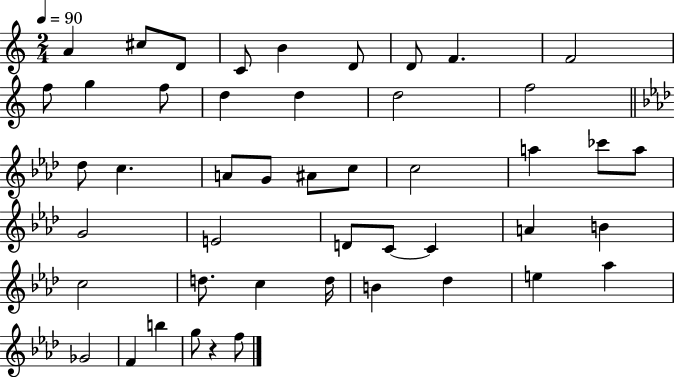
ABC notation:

X:1
T:
M:2/4
L:1/8
Q:1/4=90
K:C
A2 ^c D | C B2 D | D F3 | F4 |
f g2 f | d2 d2 | d4 | f4 ||
K:Ab
d c3 | =A G ^A c | c4 | =a2 _c' =a |
G4 | =E4 | =D C- C2 | =A2 =B2 |
c4 | =d3/2 c2 =d/2 | =B2 d2 | =e2 a2 |
_G4 | F2 =b2 | g z2 f |]